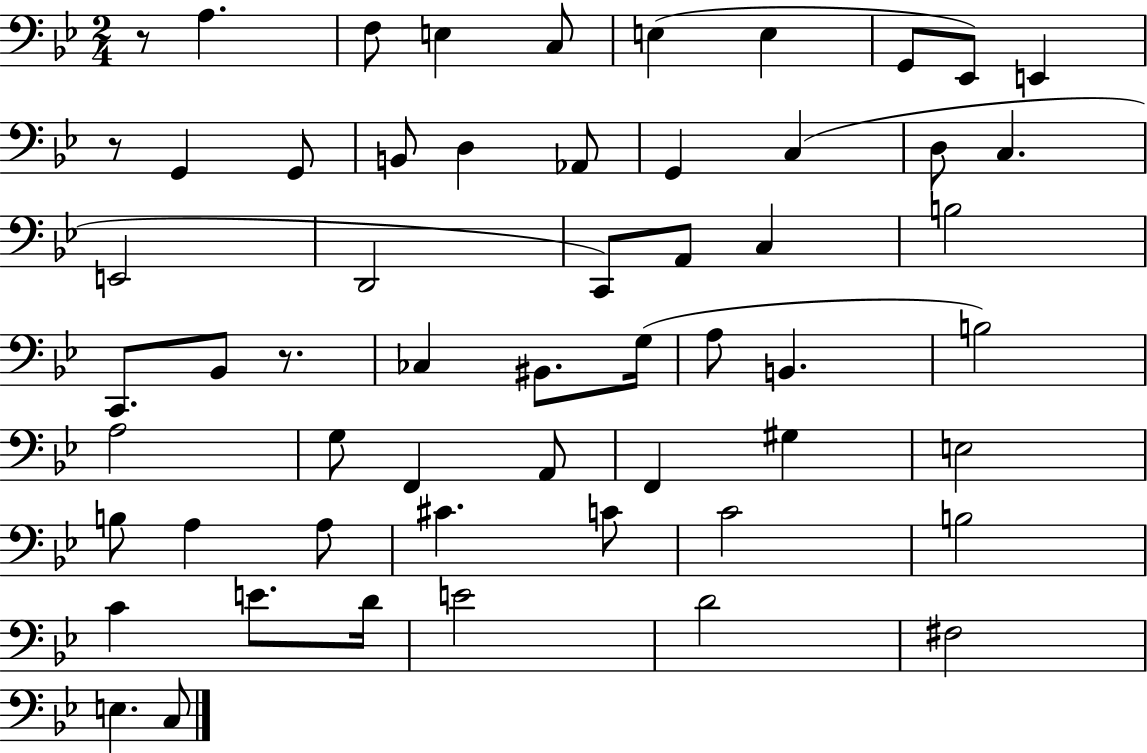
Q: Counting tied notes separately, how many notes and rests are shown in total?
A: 57